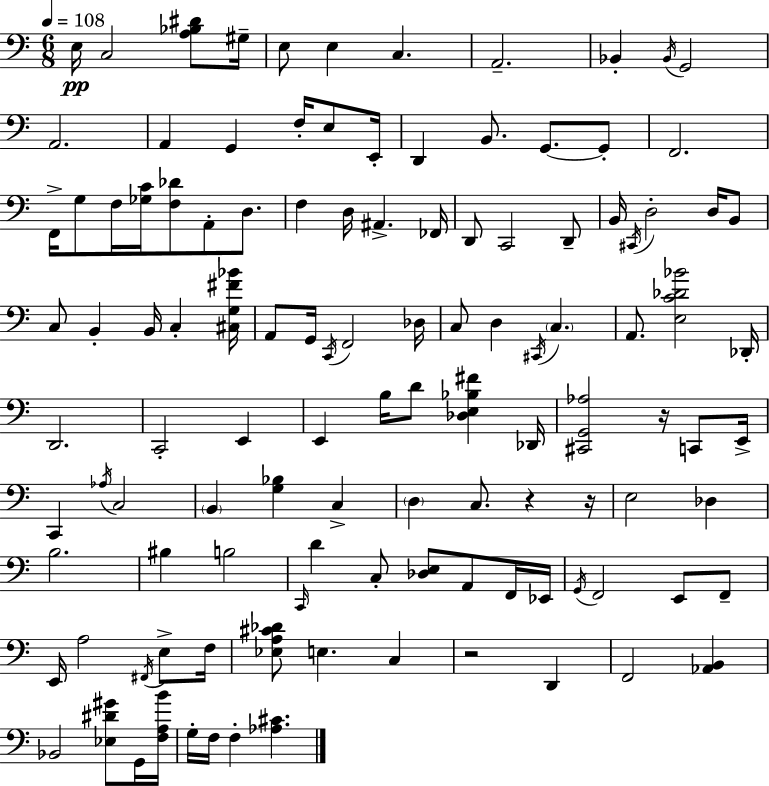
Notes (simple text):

E3/s C3/h [A3,Bb3,D#4]/e G#3/s E3/e E3/q C3/q. A2/h. Bb2/q {Bb2/s} G2/h A2/h. A2/q G2/q F3/s E3/e E2/s D2/q B2/e. G2/e. G2/e F2/h. F2/s G3/e F3/s [Gb3,C4]/s [F3,Db4]/e A2/e D3/e. F3/q D3/s A#2/q. Fb2/s D2/e C2/h D2/e B2/s {C#2/s} D3/h D3/s B2/e C3/e B2/q B2/s C3/q [C#3,G3,F#4,Bb4]/s A2/e G2/s {C2/s} F2/h Db3/s C3/e D3/q {C#2/s} C3/q. A2/e. [E3,C4,Db4,Bb4]/h Db2/s D2/h. C2/h E2/q E2/q B3/s D4/e [Db3,E3,Bb3,F#4]/q Db2/s [C#2,G2,Ab3]/h R/s C2/e E2/s C2/q {Ab3/s} C3/h B2/q [G3,Bb3]/q C3/q D3/q C3/e. R/q R/s E3/h Db3/q B3/h. B#3/q B3/h {C2/s} D4/q C3/e [Db3,E3]/e A2/e F2/s Eb2/s {G2/s} F2/h E2/e F2/e E2/s A3/h {F#2/s} E3/e F3/s [Eb3,A3,C#4,Db4]/e E3/q. C3/q R/h D2/q F2/h [Ab2,B2]/q Bb2/h [Eb3,D#4,G#4]/e G2/s [F3,A3,B4]/s G3/s F3/s F3/q [Ab3,C#4]/q.